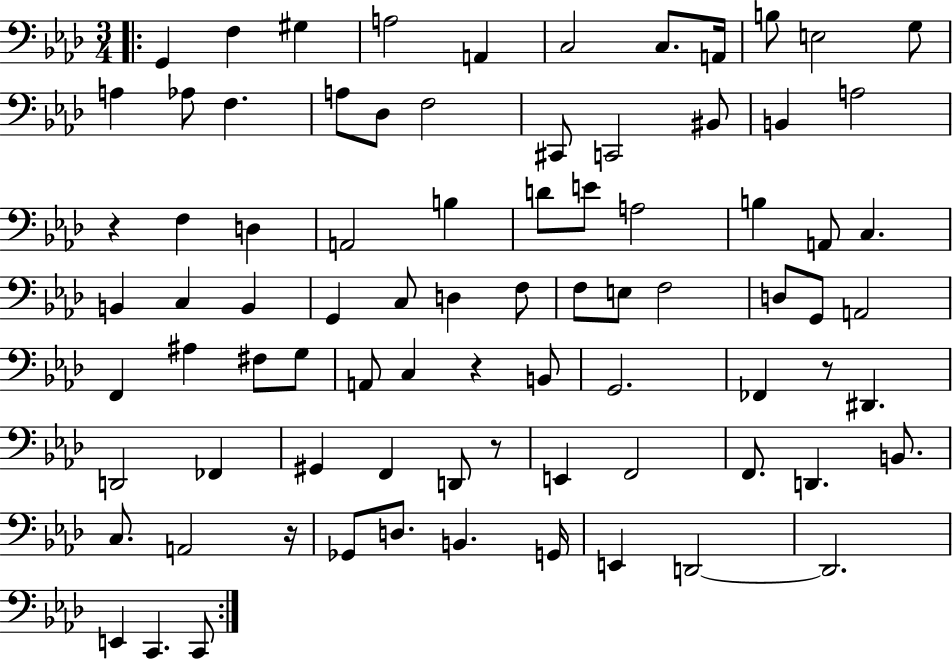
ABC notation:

X:1
T:
M:3/4
L:1/8
K:Ab clef=bass
|: G,,2 F,2 ^G,2 | =A,4 =A,,2 | C,4 C,3/2 =A,,/2 | =B, =E,4 G, |
=A,2 _A, F,3 | =A, D, F,4 | ^C,, =C,,4 ^B,, | =B,,2 =A,4 |
z2 F,2 =D,2 | =A,,4 =B,2 | =D =E =A,4 | =B,2 =A,, C,3 |
=B,,2 C,2 =B,,2 | G,,2 C, =D,2 F, | F, =E, F,4 | =D, G,, =A,,4 |
F,,2 ^A,2 ^F, G, | =A,, C,2 z2 =B,, | G,,6 | _F,,2 z ^D,,3 |
=D,,4 _F,,2 | ^G,,2 F,,2 =D,, z | =E,,2 F,,4 | F,,3/2 =D,,3 =B,,3/2 |
C,3/2 =A,,4 z/2 | _G,, =D,3/2 =B,,3 =G,,/2 | =E,,2 =D,,4- | =D,,6 |
=E,,2 C,,3 C,, :|